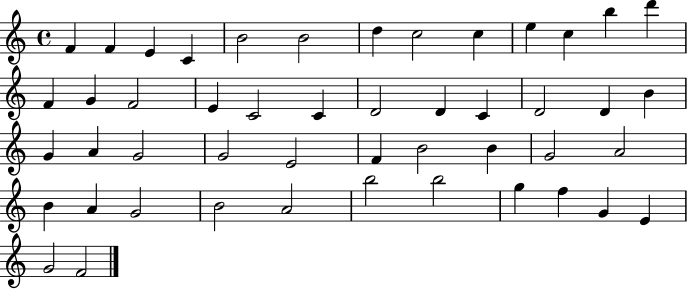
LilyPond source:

{
  \clef treble
  \time 4/4
  \defaultTimeSignature
  \key c \major
  f'4 f'4 e'4 c'4 | b'2 b'2 | d''4 c''2 c''4 | e''4 c''4 b''4 d'''4 | \break f'4 g'4 f'2 | e'4 c'2 c'4 | d'2 d'4 c'4 | d'2 d'4 b'4 | \break g'4 a'4 g'2 | g'2 e'2 | f'4 b'2 b'4 | g'2 a'2 | \break b'4 a'4 g'2 | b'2 a'2 | b''2 b''2 | g''4 f''4 g'4 e'4 | \break g'2 f'2 | \bar "|."
}